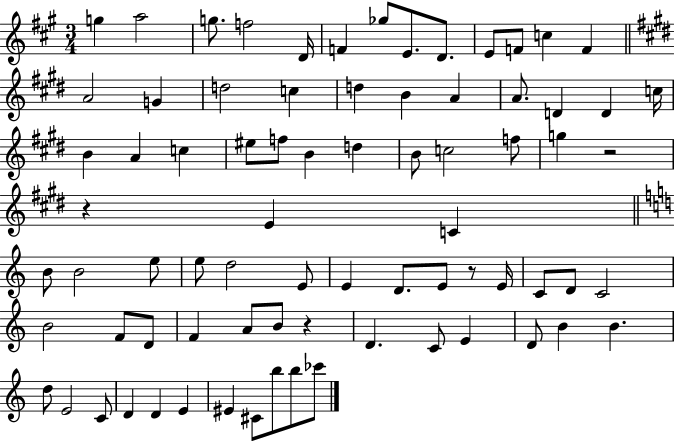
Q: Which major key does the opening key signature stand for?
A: A major